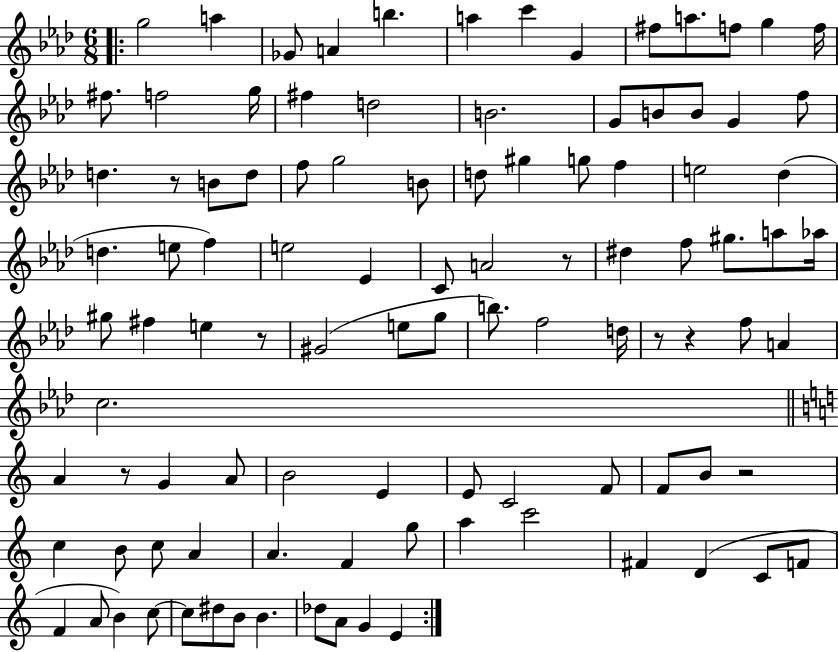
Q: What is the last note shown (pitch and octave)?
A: E4